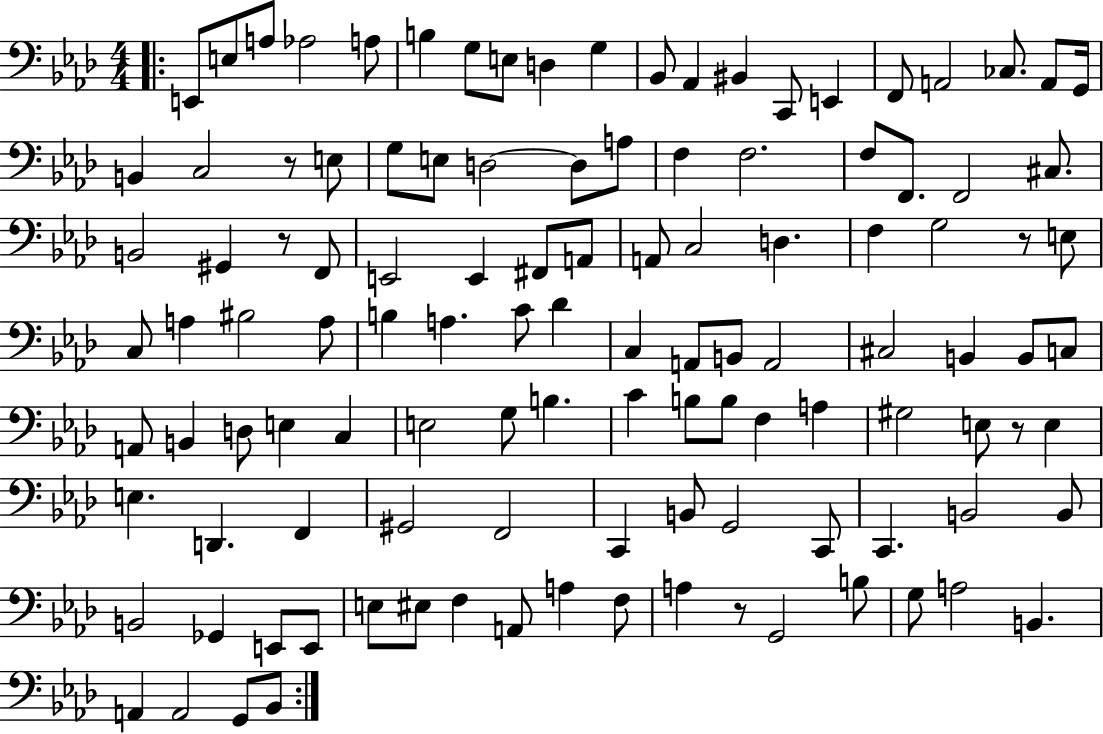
E2/e E3/e A3/e Ab3/h A3/e B3/q G3/e E3/e D3/q G3/q Bb2/e Ab2/q B#2/q C2/e E2/q F2/e A2/h Cb3/e. A2/e G2/s B2/q C3/h R/e E3/e G3/e E3/e D3/h D3/e A3/e F3/q F3/h. F3/e F2/e. F2/h C#3/e. B2/h G#2/q R/e F2/e E2/h E2/q F#2/e A2/e A2/e C3/h D3/q. F3/q G3/h R/e E3/e C3/e A3/q B#3/h A3/e B3/q A3/q. C4/e Db4/q C3/q A2/e B2/e A2/h C#3/h B2/q B2/e C3/e A2/e B2/q D3/e E3/q C3/q E3/h G3/e B3/q. C4/q B3/e B3/e F3/q A3/q G#3/h E3/e R/e E3/q E3/q. D2/q. F2/q G#2/h F2/h C2/q B2/e G2/h C2/e C2/q. B2/h B2/e B2/h Gb2/q E2/e E2/e E3/e E#3/e F3/q A2/e A3/q F3/e A3/q R/e G2/h B3/e G3/e A3/h B2/q. A2/q A2/h G2/e Bb2/e